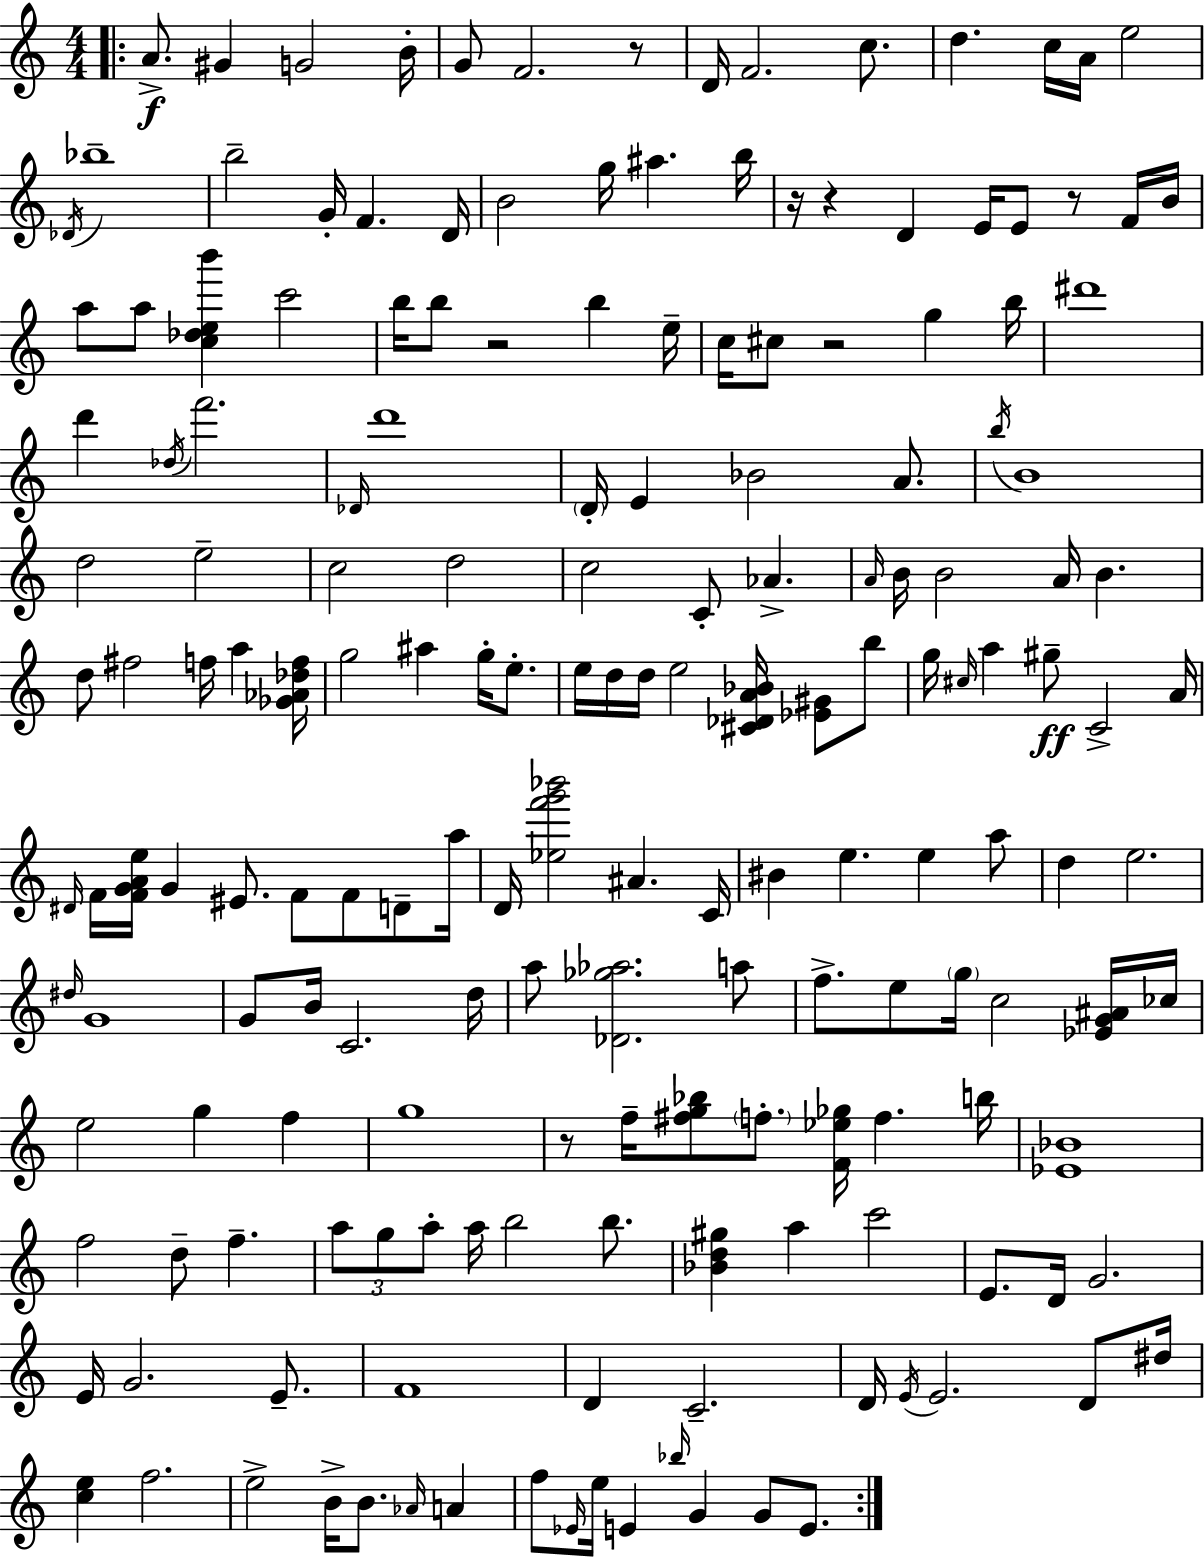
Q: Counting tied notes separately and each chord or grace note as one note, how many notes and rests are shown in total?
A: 179